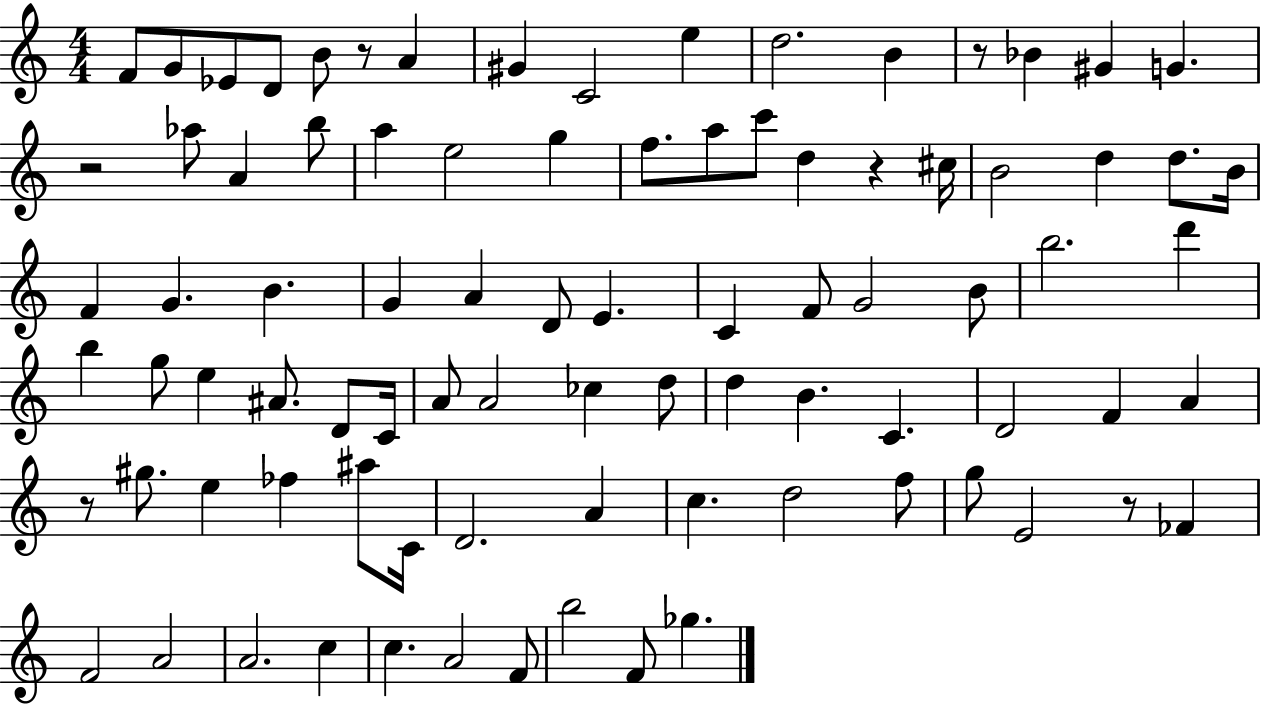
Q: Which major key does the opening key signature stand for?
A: C major